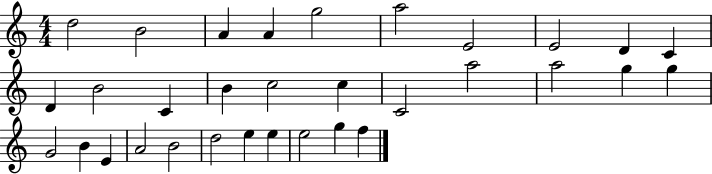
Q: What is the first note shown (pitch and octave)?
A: D5